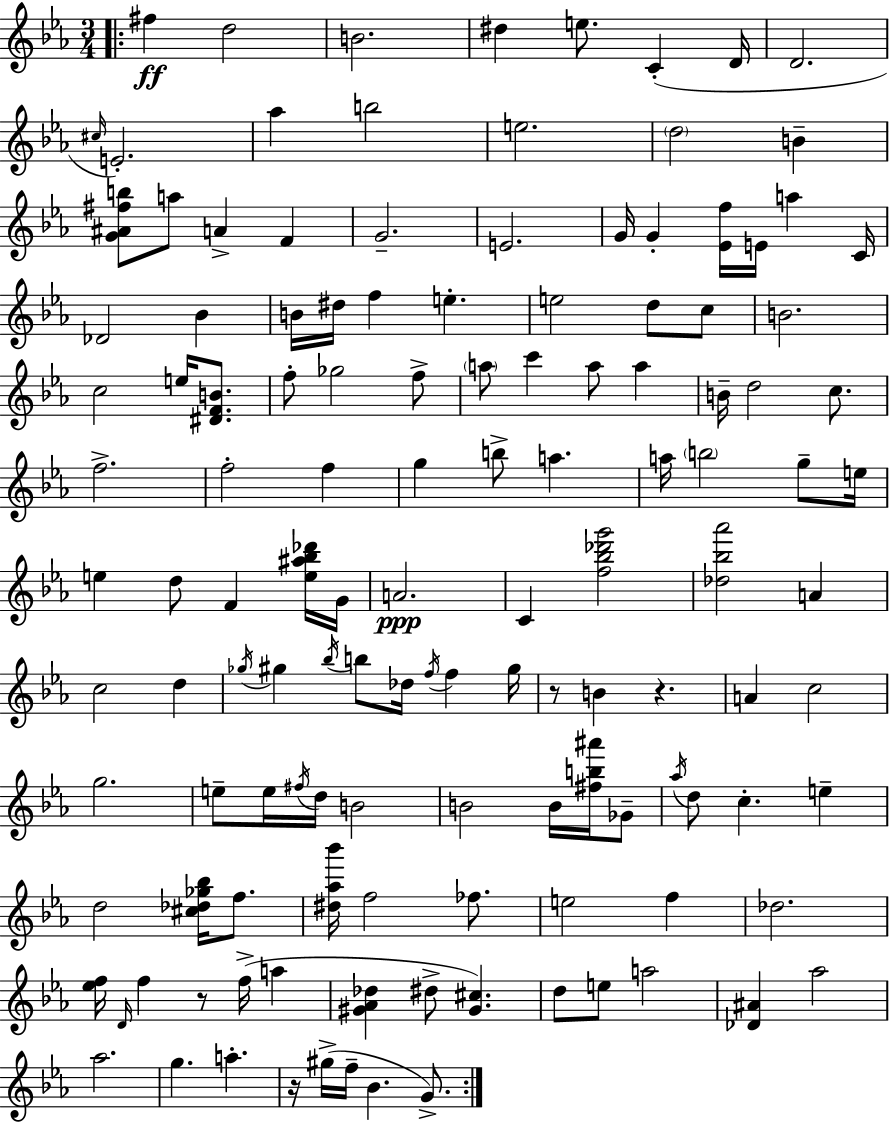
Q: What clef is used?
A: treble